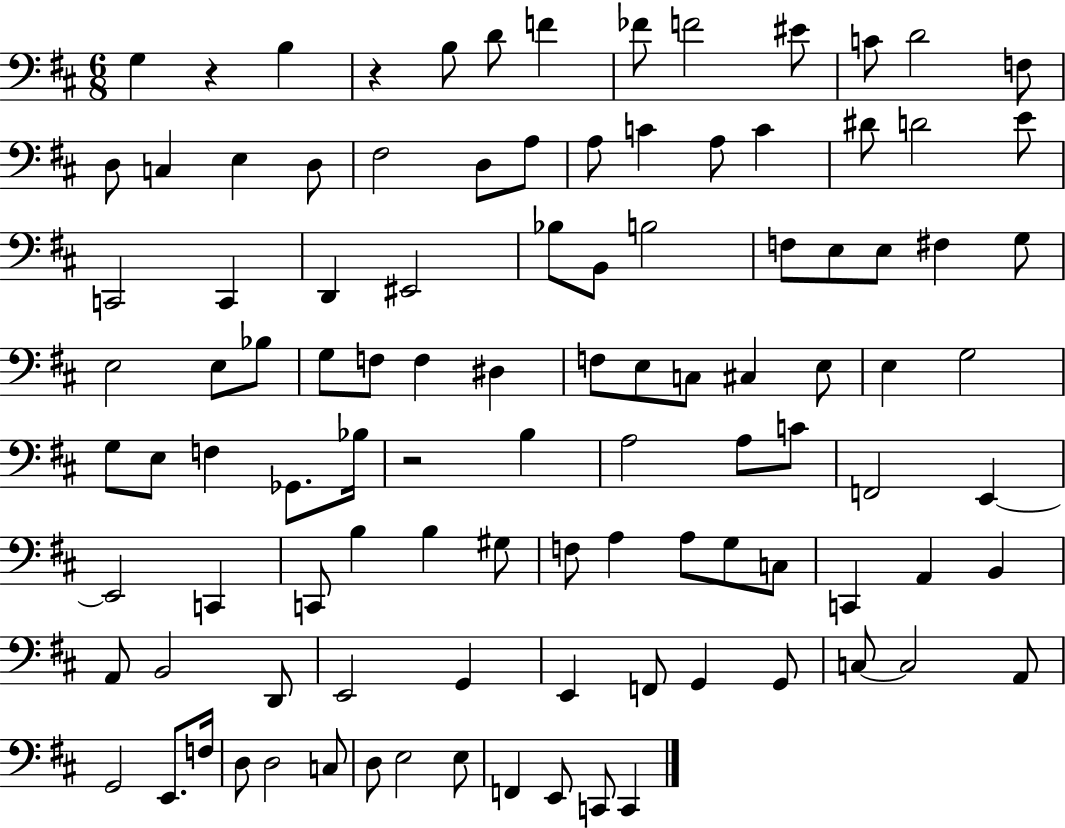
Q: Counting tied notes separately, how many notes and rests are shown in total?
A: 104